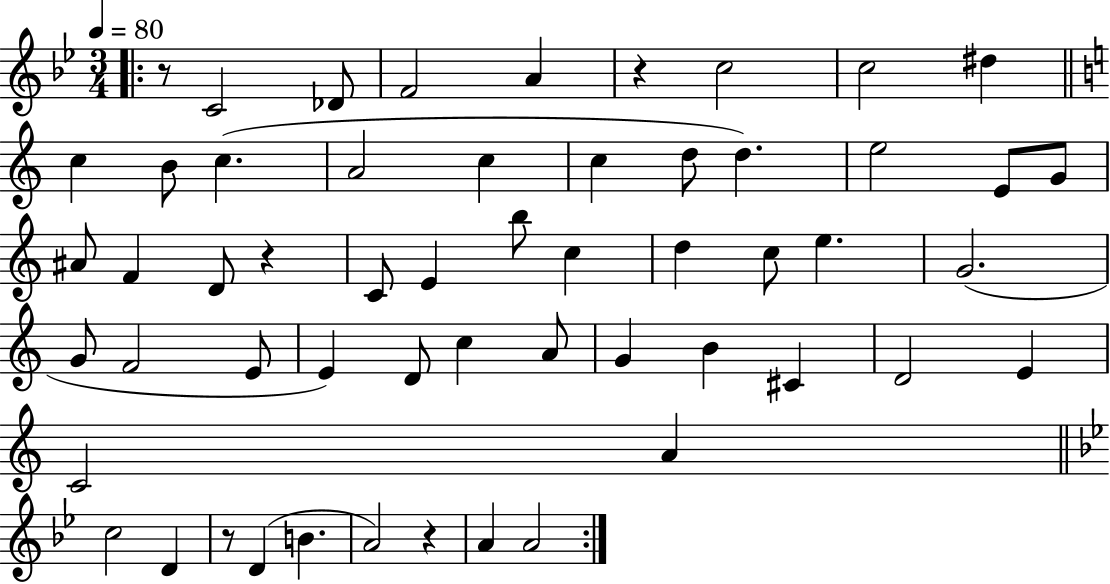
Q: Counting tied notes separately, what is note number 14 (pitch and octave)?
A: D5